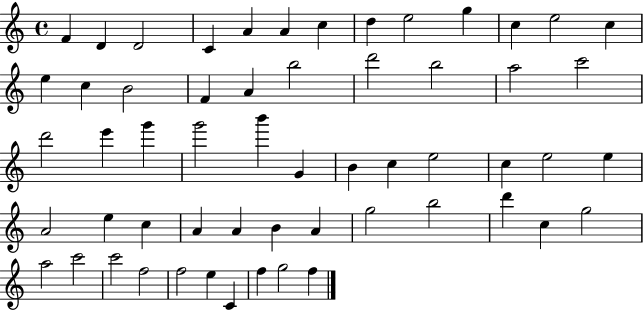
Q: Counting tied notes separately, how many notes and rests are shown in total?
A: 57